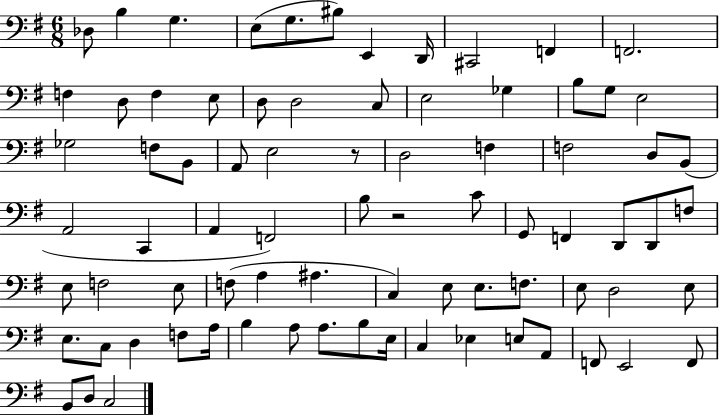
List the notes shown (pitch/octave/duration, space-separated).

Db3/e B3/q G3/q. E3/e G3/e. B#3/e E2/q D2/s C#2/h F2/q F2/h. F3/q D3/e F3/q E3/e D3/e D3/h C3/e E3/h Gb3/q B3/e G3/e E3/h Gb3/h F3/e B2/e A2/e E3/h R/e D3/h F3/q F3/h D3/e B2/e A2/h C2/q A2/q F2/h B3/e R/h C4/e G2/e F2/q D2/e D2/e F3/e E3/e F3/h E3/e F3/e A3/q A#3/q. C3/q E3/e E3/e. F3/e. E3/e D3/h E3/e E3/e. C3/e D3/q F3/e A3/s B3/q A3/e A3/e. B3/e E3/s C3/q Eb3/q E3/e A2/e F2/e E2/h F2/e B2/e D3/e C3/h